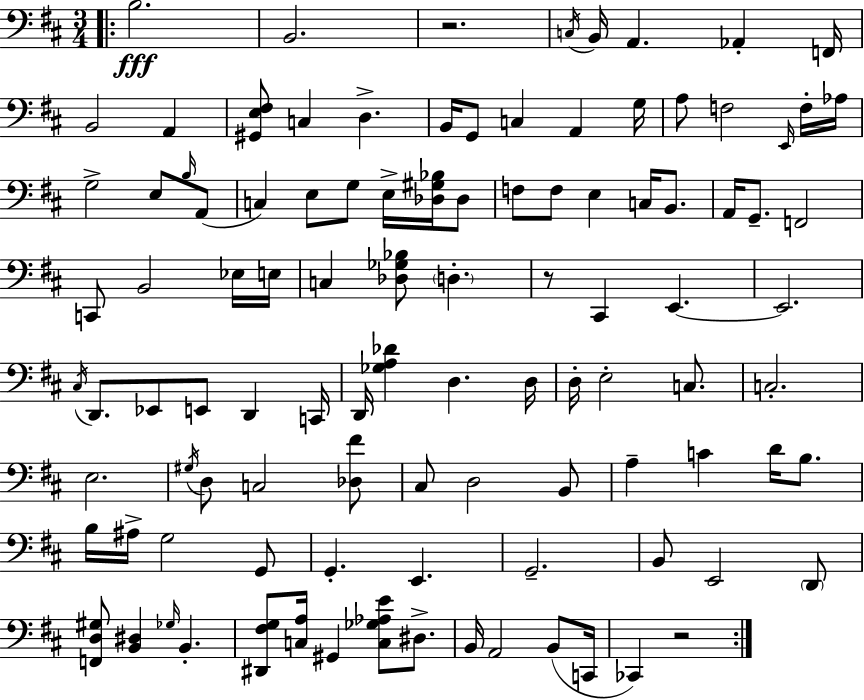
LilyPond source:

{
  \clef bass
  \numericTimeSignature
  \time 3/4
  \key d \major
  \repeat volta 2 { \bar ".|:" b2.\fff | b,2. | r2. | \acciaccatura { c16 } b,16 a,4. aes,4-. f,16 | \break b,2 a,4 | <gis, e fis>8 c4 d4.-> | b,16 g,8 c4 a,4 g16 | a8 f2 \grace { e,16 } f16-. aes16 | \break g2-> e8 \grace { b16 }( a,8 | c4) e8 g8 e16-> <des gis bes>16 des8 | f8 f8 e4 c16 b,8. | a,16 g,8.-- f,2 | \break c,8 b,2 ees16 e16 | c4 <des ges bes>8 \parenthesize d4.-. | r8 cis,4 e,4.~ | e,2. | \break \acciaccatura { cis16 } d,8. ees,8 e,8 d,4 c,16 | d,16 <ges a des'>4 d4. d16 | d16-. e2-. c8. | c2.-. | \break e2. | \acciaccatura { gis16 } d8 c2 <des fis'>8 | cis8 d2 b,8 | a4-- c'4 d'16 b8. | \break b16 ais16-> g2 g,8 | g,4.-. e,4. | g,2.-- | b,8 e,2 \parenthesize d,8 | \break <f, d gis>8 <b, dis>4 \grace { ges16 } b,4.-. | <dis, fis g>8 <c a>16 gis,4 <c ges aes e'>8 dis8.-> | b,16 a,2 b,8( c,16 | ces,4) r2 | \break }
}